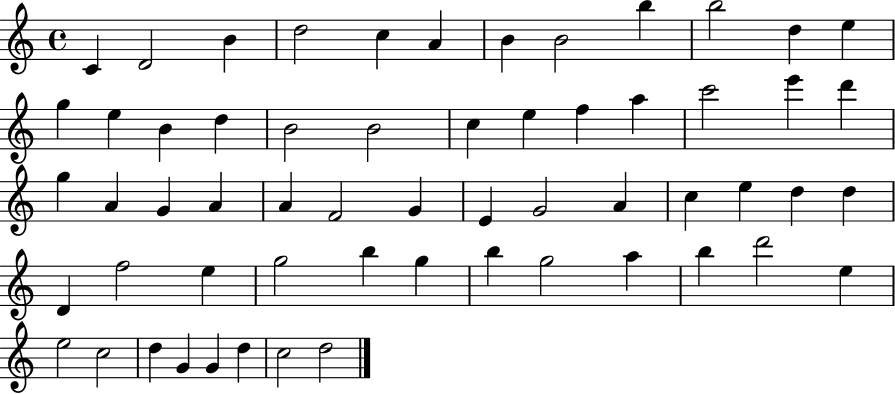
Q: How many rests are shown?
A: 0